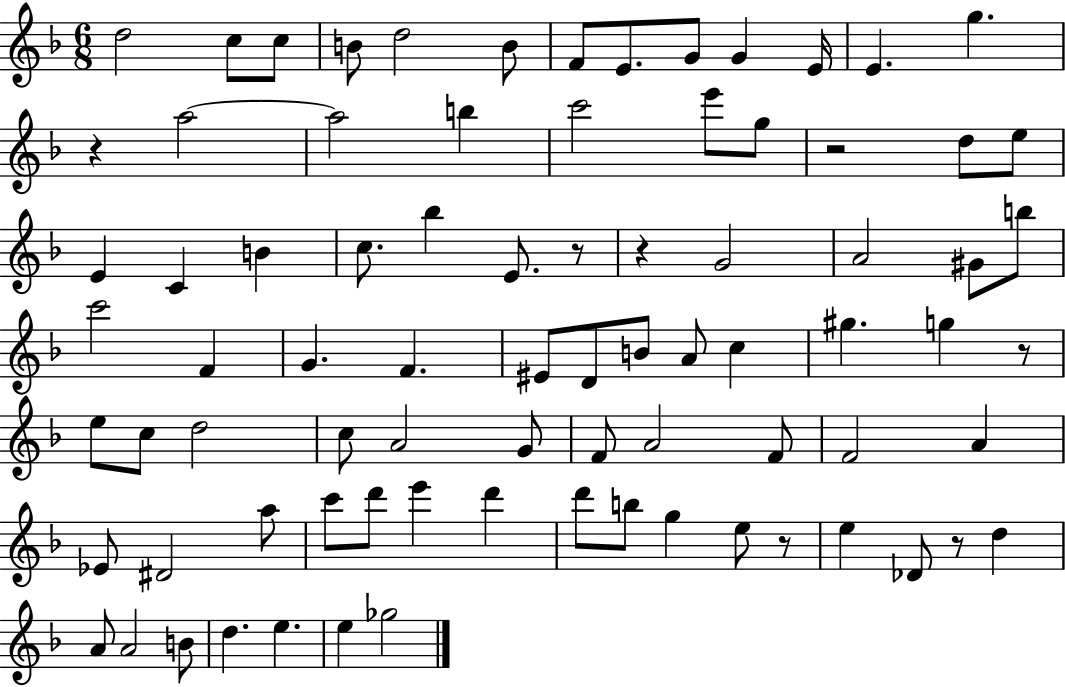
D5/h C5/e C5/e B4/e D5/h B4/e F4/e E4/e. G4/e G4/q E4/s E4/q. G5/q. R/q A5/h A5/h B5/q C6/h E6/e G5/e R/h D5/e E5/e E4/q C4/q B4/q C5/e. Bb5/q E4/e. R/e R/q G4/h A4/h G#4/e B5/e C6/h F4/q G4/q. F4/q. E#4/e D4/e B4/e A4/e C5/q G#5/q. G5/q R/e E5/e C5/e D5/h C5/e A4/h G4/e F4/e A4/h F4/e F4/h A4/q Eb4/e D#4/h A5/e C6/e D6/e E6/q D6/q D6/e B5/e G5/q E5/e R/e E5/q Db4/e R/e D5/q A4/e A4/h B4/e D5/q. E5/q. E5/q Gb5/h